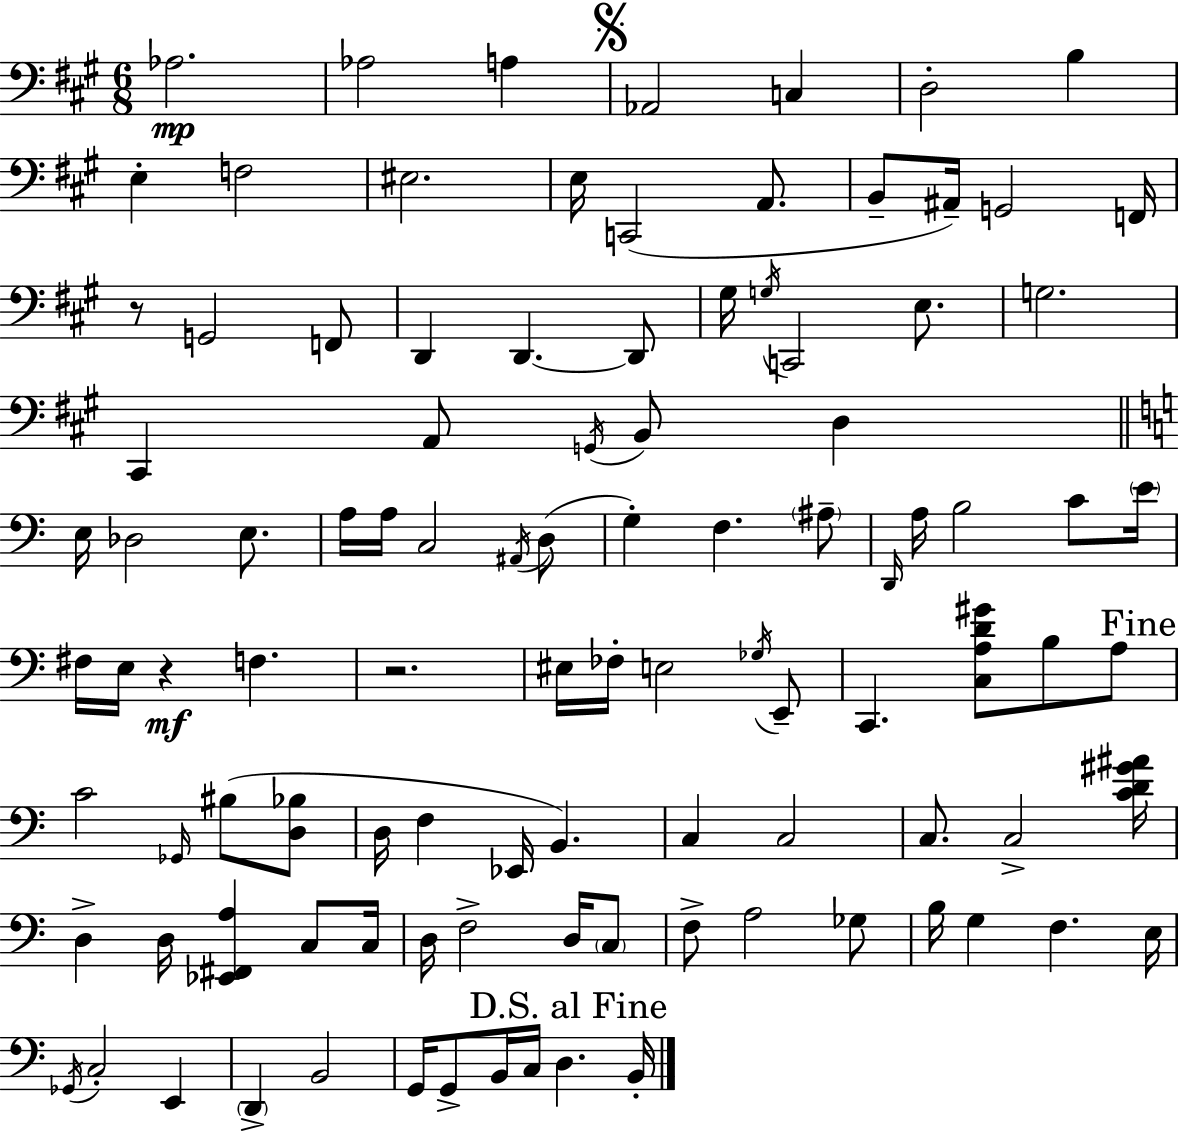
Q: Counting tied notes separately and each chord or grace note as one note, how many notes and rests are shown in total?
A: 103